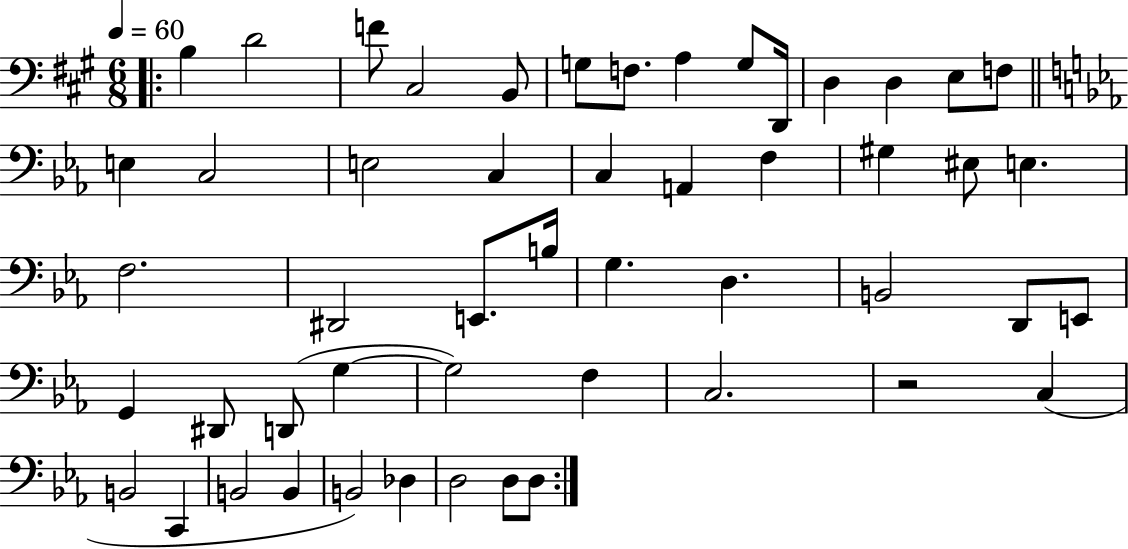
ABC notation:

X:1
T:
M:6/8
L:1/8
Q:1/4=60
K:A clef=bass
|: B,2 D4 | =F C,4 B,, | =G, =F,3/2 A,2 =G, D,,/2 | D,2 D,2 E, =F, ||
K:Eb clef=bass
=E,2 C,4 | =E,4 C,2 | C,2 =A,,2 F,2 | ^G,2 ^E, =E,3 |
F,6 | ^D,,4 =E,,3/2 =B,/2 | G,3 D,3 | =B,,4 D,, =E,, |
G,,2 ^D,, (=D,, G,2- | G,4) F,2 | C,6 | z4 (C,2 |
=B,,4 C,,2 | =B,,4 =B,,2 | =B,,4) _D,2 | D,4 D, D, :|